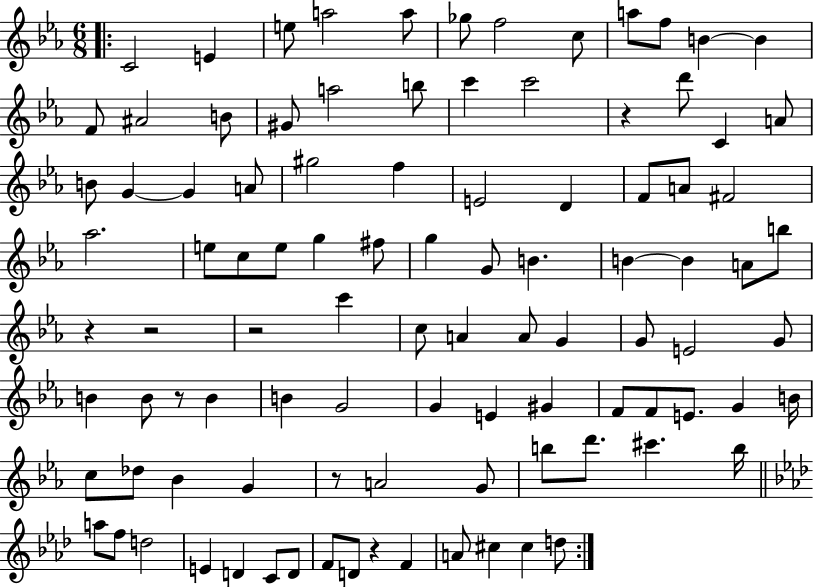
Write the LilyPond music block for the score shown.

{
  \clef treble
  \numericTimeSignature
  \time 6/8
  \key ees \major
  \repeat volta 2 { \bar ".|:" c'2 e'4 | e''8 a''2 a''8 | ges''8 f''2 c''8 | a''8 f''8 b'4~ b'4 | \break f'8 ais'2 b'8 | gis'8 a''2 b''8 | c'''4 c'''2 | r4 d'''8 c'4 a'8 | \break b'8 g'4~ g'4 a'8 | gis''2 f''4 | e'2 d'4 | f'8 a'8 fis'2 | \break aes''2. | e''8 c''8 e''8 g''4 fis''8 | g''4 g'8 b'4. | b'4~ b'4 a'8 b''8 | \break r4 r2 | r2 c'''4 | c''8 a'4 a'8 g'4 | g'8 e'2 g'8 | \break b'4 b'8 r8 b'4 | b'4 g'2 | g'4 e'4 gis'4 | f'8 f'8 e'8. g'4 b'16 | \break c''8 des''8 bes'4 g'4 | r8 a'2 g'8 | b''8 d'''8. cis'''4. b''16 | \bar "||" \break \key aes \major a''8 f''8 d''2 | e'4 d'4 c'8 d'8 | f'8 d'8 r4 f'4 | a'8 cis''4 cis''4 d''8 | \break }
}